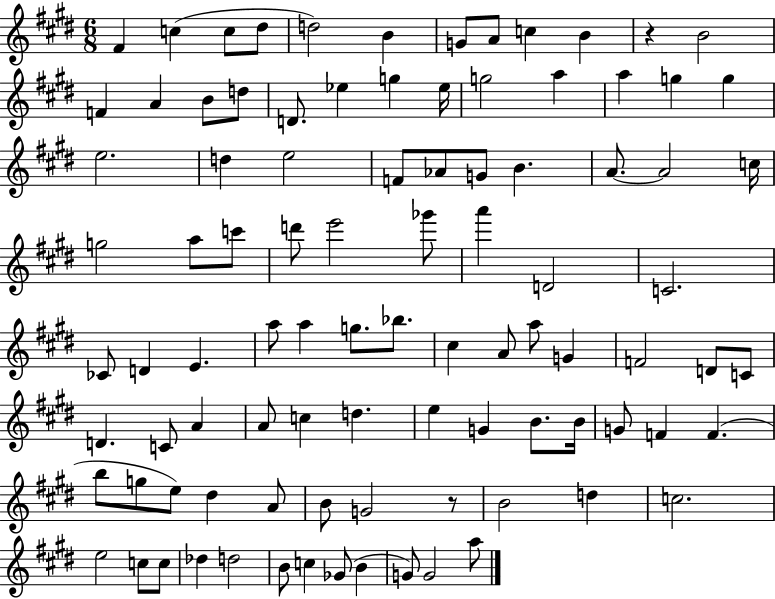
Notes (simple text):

F#4/q C5/q C5/e D#5/e D5/h B4/q G4/e A4/e C5/q B4/q R/q B4/h F4/q A4/q B4/e D5/e D4/e. Eb5/q G5/q Eb5/s G5/h A5/q A5/q G5/q G5/q E5/h. D5/q E5/h F4/e Ab4/e G4/e B4/q. A4/e. A4/h C5/s G5/h A5/e C6/e D6/e E6/h Gb6/e A6/q D4/h C4/h. Cb4/e D4/q E4/q. A5/e A5/q G5/e. Bb5/e. C#5/q A4/e A5/e G4/q F4/h D4/e C4/e D4/q. C4/e A4/q A4/e C5/q D5/q. E5/q G4/q B4/e. B4/s G4/e F4/q F4/q. B5/e G5/e E5/e D#5/q A4/e B4/e G4/h R/e B4/h D5/q C5/h. E5/h C5/e C5/e Db5/q D5/h B4/e C5/q Gb4/e B4/q G4/e G4/h A5/e